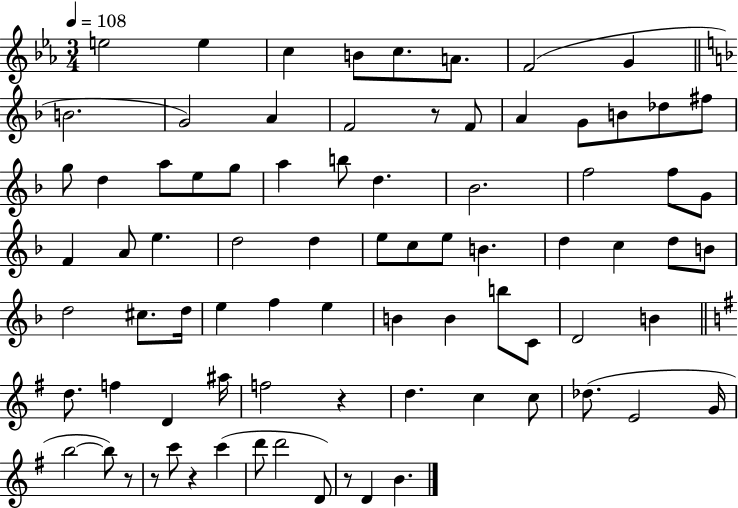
E5/h E5/q C5/q B4/e C5/e. A4/e. F4/h G4/q B4/h. G4/h A4/q F4/h R/e F4/e A4/q G4/e B4/e Db5/e F#5/e G5/e D5/q A5/e E5/e G5/e A5/q B5/e D5/q. Bb4/h. F5/h F5/e G4/e F4/q A4/e E5/q. D5/h D5/q E5/e C5/e E5/e B4/q. D5/q C5/q D5/e B4/e D5/h C#5/e. D5/s E5/q F5/q E5/q B4/q B4/q B5/e C4/e D4/h B4/q D5/e. F5/q D4/q A#5/s F5/h R/q D5/q. C5/q C5/e Db5/e. E4/h G4/s B5/h B5/e R/e R/e C6/e R/q C6/q D6/e D6/h D4/e R/e D4/q B4/q.